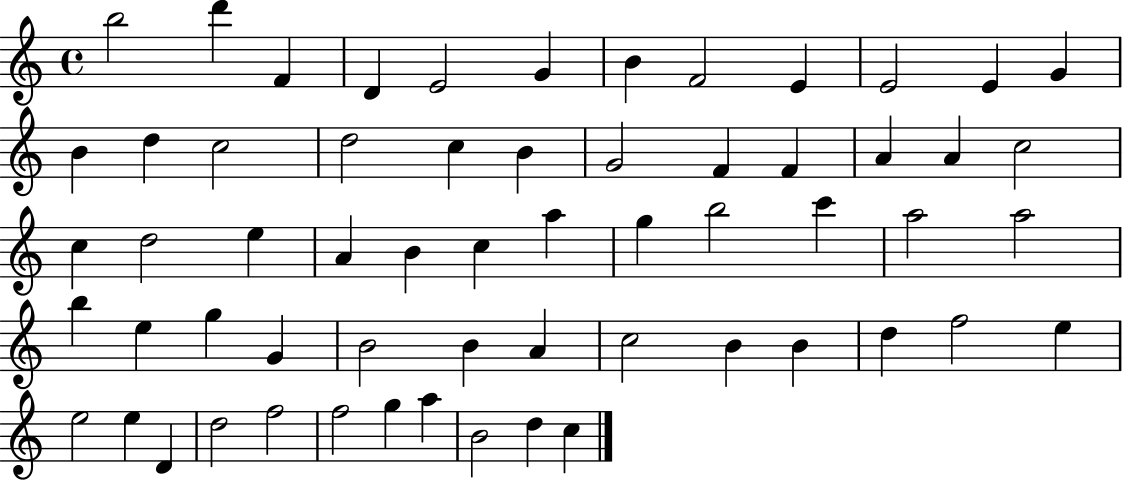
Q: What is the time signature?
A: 4/4